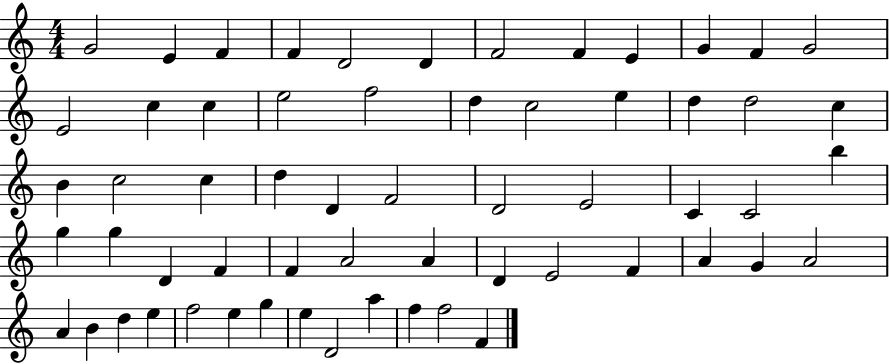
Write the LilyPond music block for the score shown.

{
  \clef treble
  \numericTimeSignature
  \time 4/4
  \key c \major
  g'2 e'4 f'4 | f'4 d'2 d'4 | f'2 f'4 e'4 | g'4 f'4 g'2 | \break e'2 c''4 c''4 | e''2 f''2 | d''4 c''2 e''4 | d''4 d''2 c''4 | \break b'4 c''2 c''4 | d''4 d'4 f'2 | d'2 e'2 | c'4 c'2 b''4 | \break g''4 g''4 d'4 f'4 | f'4 a'2 a'4 | d'4 e'2 f'4 | a'4 g'4 a'2 | \break a'4 b'4 d''4 e''4 | f''2 e''4 g''4 | e''4 d'2 a''4 | f''4 f''2 f'4 | \break \bar "|."
}